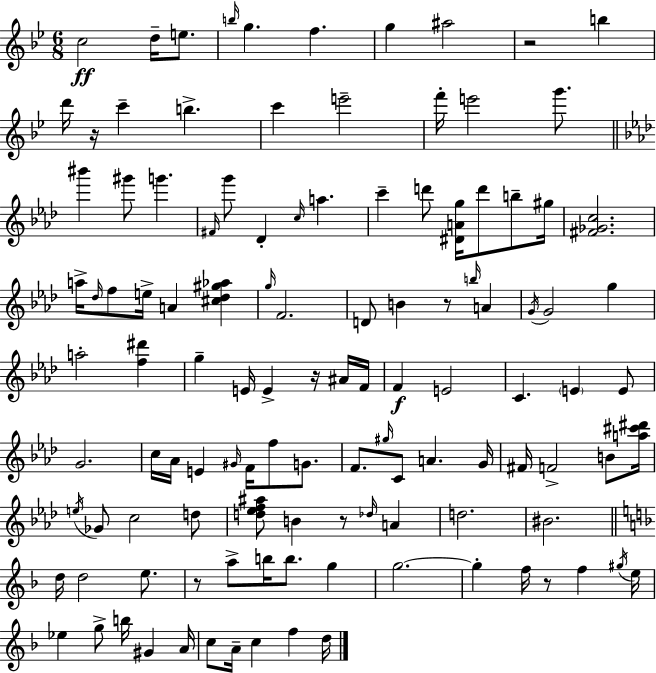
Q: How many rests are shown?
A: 7